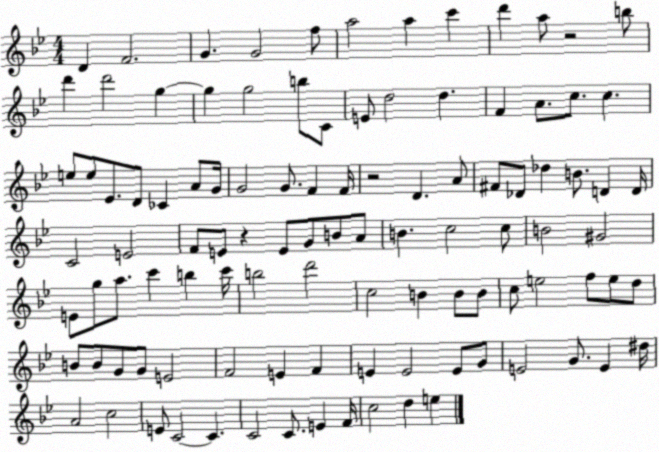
X:1
T:
M:4/4
L:1/8
K:Bb
D2 F6 | G3 G4 f | a4 a2 c'2 | d'2 a z4 =b |
d'2 d'4 g2- | g2 g4 =b C | =E d4 d3 | F2 A3/2 c3/2 c3 |
=e =e _E3/2 D _C2 A G/2 | G4 G3/2 F2 F/2 | z4 D3 A | ^F _D _d2 =B3/2 =D2 =D/2 |
C4 =E4 | F =E z2 =E G =B A | =B3 c4 c | =B4 ^G4 |
=E g a3/2 c'2 =b2 c'/2 | =b4 d'4 | c4 =B2 =B =B | c =e4 f =e d |
=B =B G G =E4 | F4 =E2 F2 | =E2 =E4 =E G | =E4 G3/2 =E2 ^d/2 |
A4 c4 | =E C4- C3 | C4 C3/2 =E2 F/2 | c4 d2 =e2 |]